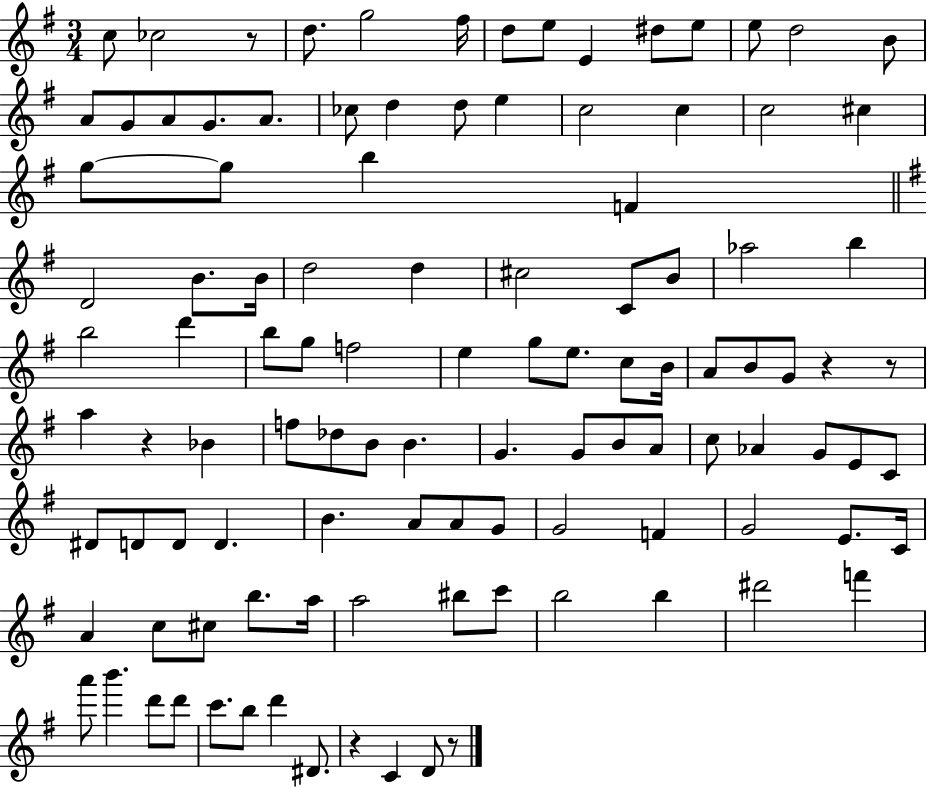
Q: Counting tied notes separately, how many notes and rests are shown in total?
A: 109